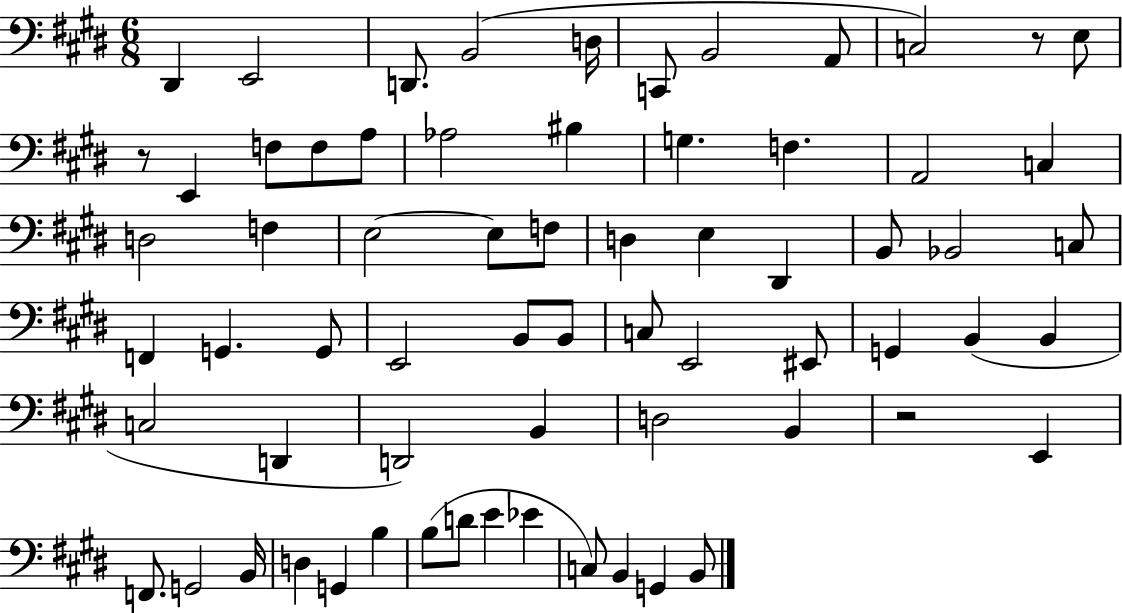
D#2/q E2/h D2/e. B2/h D3/s C2/e B2/h A2/e C3/h R/e E3/e R/e E2/q F3/e F3/e A3/e Ab3/h B#3/q G3/q. F3/q. A2/h C3/q D3/h F3/q E3/h E3/e F3/e D3/q E3/q D#2/q B2/e Bb2/h C3/e F2/q G2/q. G2/e E2/h B2/e B2/e C3/e E2/h E#2/e G2/q B2/q B2/q C3/h D2/q D2/h B2/q D3/h B2/q R/h E2/q F2/e. G2/h B2/s D3/q G2/q B3/q B3/e D4/e E4/q Eb4/q C3/e B2/q G2/q B2/e